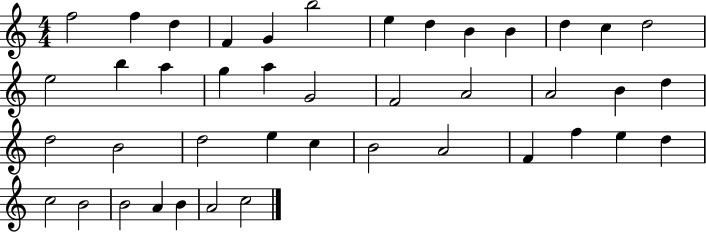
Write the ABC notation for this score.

X:1
T:
M:4/4
L:1/8
K:C
f4 f2 d2 | F2 G2 b4 | e2 d2 B2 B2 | d2 c2 d4 |
e4 b2 a2 | g2 a2 G4 | F4 A4 | A4 B2 d2 |
d4 B4 | d4 e2 c2 | B4 A4 | F2 f2 e2 d2 |
c4 B4 | B4 A2 B2 | A4 c4 |]